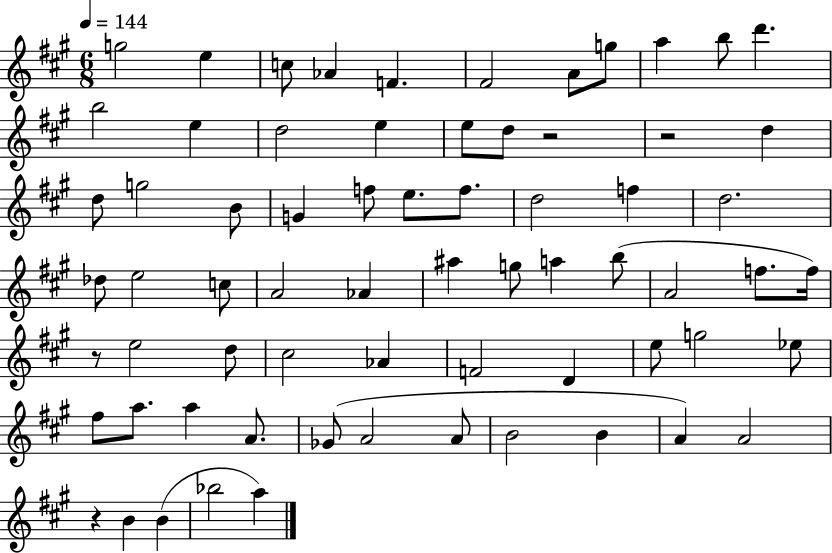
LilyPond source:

{
  \clef treble
  \numericTimeSignature
  \time 6/8
  \key a \major
  \tempo 4 = 144
  g''2 e''4 | c''8 aes'4 f'4. | fis'2 a'8 g''8 | a''4 b''8 d'''4. | \break b''2 e''4 | d''2 e''4 | e''8 d''8 r2 | r2 d''4 | \break d''8 g''2 b'8 | g'4 f''8 e''8. f''8. | d''2 f''4 | d''2. | \break des''8 e''2 c''8 | a'2 aes'4 | ais''4 g''8 a''4 b''8( | a'2 f''8. f''16) | \break r8 e''2 d''8 | cis''2 aes'4 | f'2 d'4 | e''8 g''2 ees''8 | \break fis''8 a''8. a''4 a'8. | ges'8( a'2 a'8 | b'2 b'4 | a'4) a'2 | \break r4 b'4 b'4( | bes''2 a''4) | \bar "|."
}